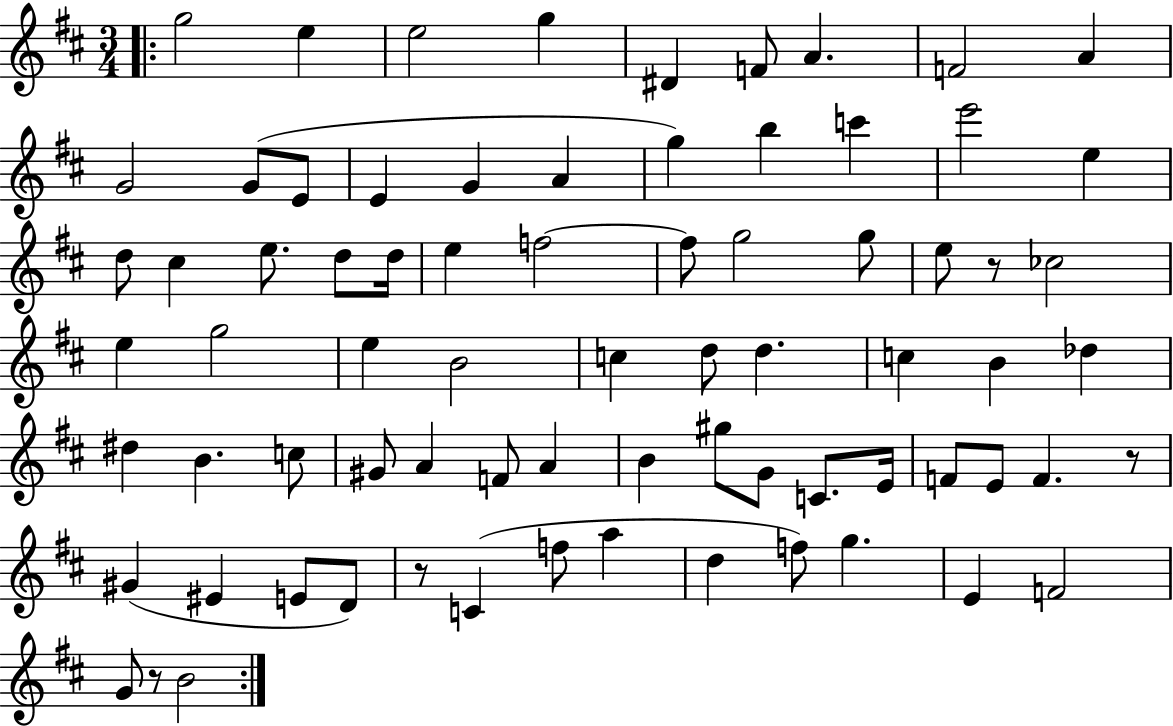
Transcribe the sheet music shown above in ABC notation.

X:1
T:
M:3/4
L:1/8
K:D
|: g4 e2 | e4 g2 | ^D2 =F A3 | =F4 A2 |
G4 (G E | E2 G2 A2 | g2) b2 =c'2 | e'4 e2 |
d c2 e3/2 d d/2 | e2 =f4- | =f g4 g | e z _c4 |
e2 g4 | e2 B4 | =c2 d d3 | =c2 B2 _d2 |
^d2 B3 =c | ^G A2 =F A2 | B2 ^g =G =C3/2 E/2 | =F E =F3 z |
(^G2 ^E2 =E D) | z (=C2 =f a2 | d2 =f) g3 | E2 =F4 |
G z B4 :|